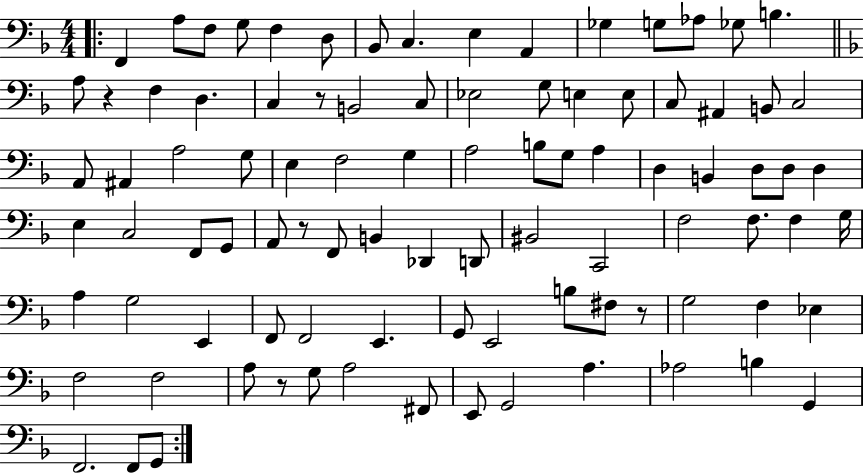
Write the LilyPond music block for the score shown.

{
  \clef bass
  \numericTimeSignature
  \time 4/4
  \key f \major
  \repeat volta 2 { \bar ".|:" f,4 a8 f8 g8 f4 d8 | bes,8 c4. e4 a,4 | ges4 g8 aes8 ges8 b4. | \bar "||" \break \key f \major a8 r4 f4 d4. | c4 r8 b,2 c8 | ees2 g8 e4 e8 | c8 ais,4 b,8 c2 | \break a,8 ais,4 a2 g8 | e4 f2 g4 | a2 b8 g8 a4 | d4 b,4 d8 d8 d4 | \break e4 c2 f,8 g,8 | a,8 r8 f,8 b,4 des,4 d,8 | bis,2 c,2 | f2 f8. f4 g16 | \break a4 g2 e,4 | f,8 f,2 e,4. | g,8 e,2 b8 fis8 r8 | g2 f4 ees4 | \break f2 f2 | a8 r8 g8 a2 fis,8 | e,8 g,2 a4. | aes2 b4 g,4 | \break f,2. f,8 g,8 | }
}